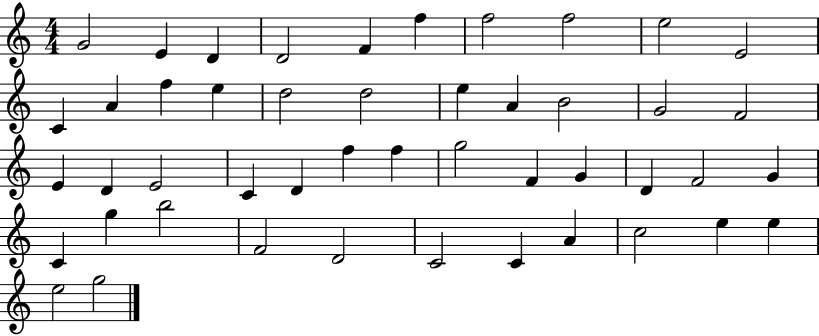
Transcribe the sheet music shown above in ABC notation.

X:1
T:
M:4/4
L:1/8
K:C
G4 E2 D2 | D4 F2 f2 | f4 f4 | e4 E4 |
C2 A2 f2 e2 | d4 d4 | e2 A2 B4 | G4 F4 |
E2 D2 E4 | C2 D2 f2 f2 | g4 F2 G2 | D2 F4 G2 |
C2 g2 b4 | F4 D4 | C4 C2 A2 | c4 e2 e2 |
e4 g4 |]